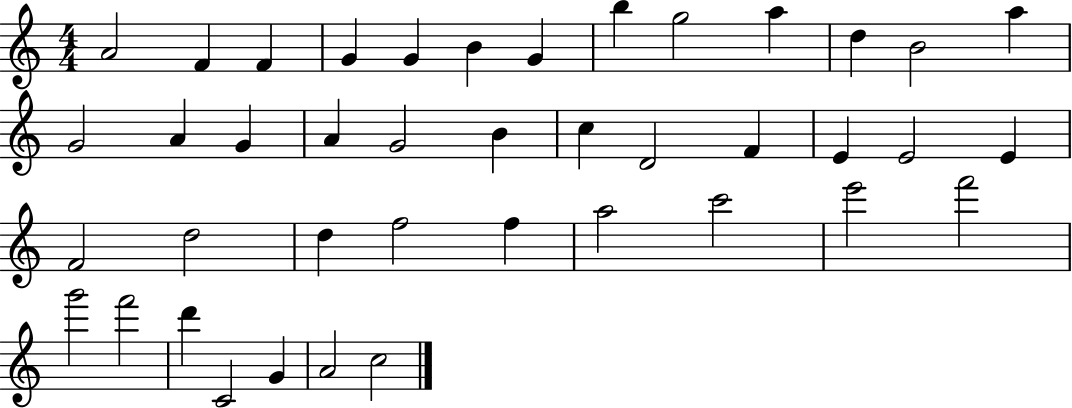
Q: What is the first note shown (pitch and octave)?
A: A4